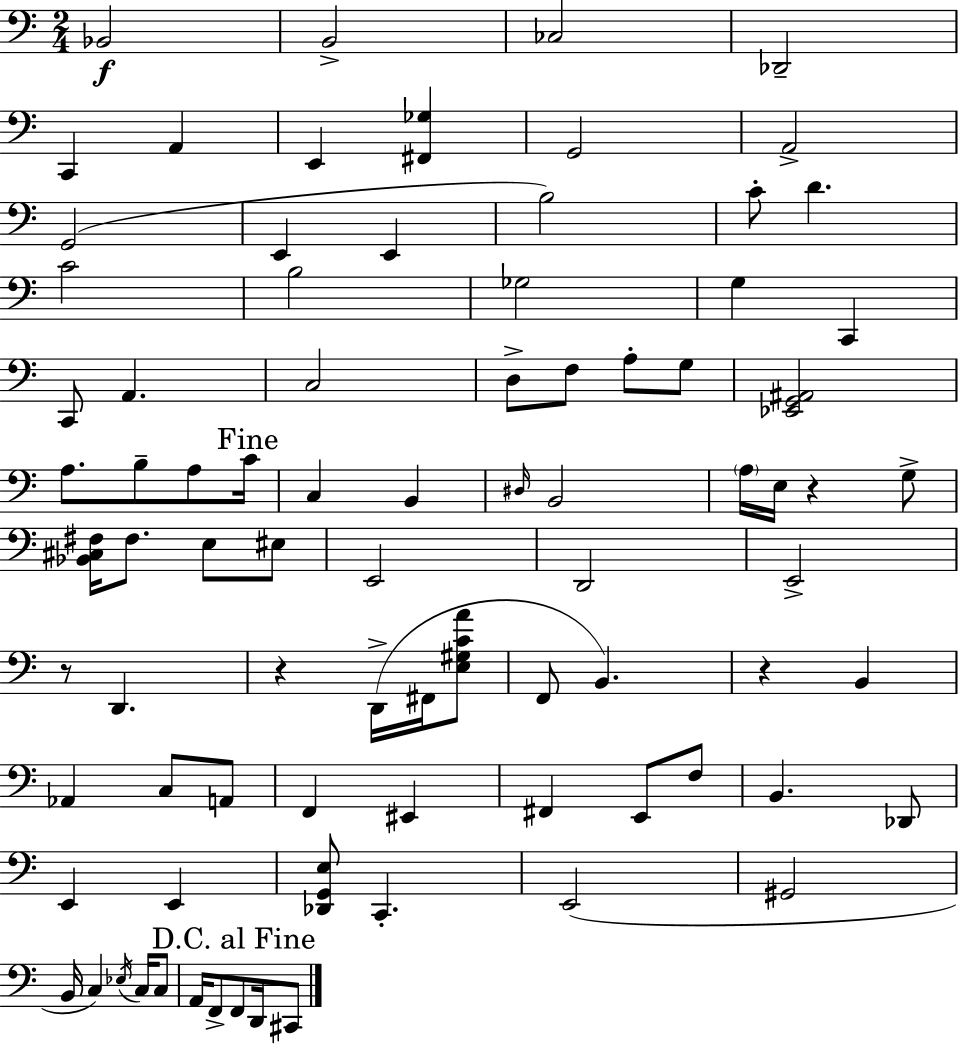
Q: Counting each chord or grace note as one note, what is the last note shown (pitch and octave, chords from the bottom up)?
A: C#2